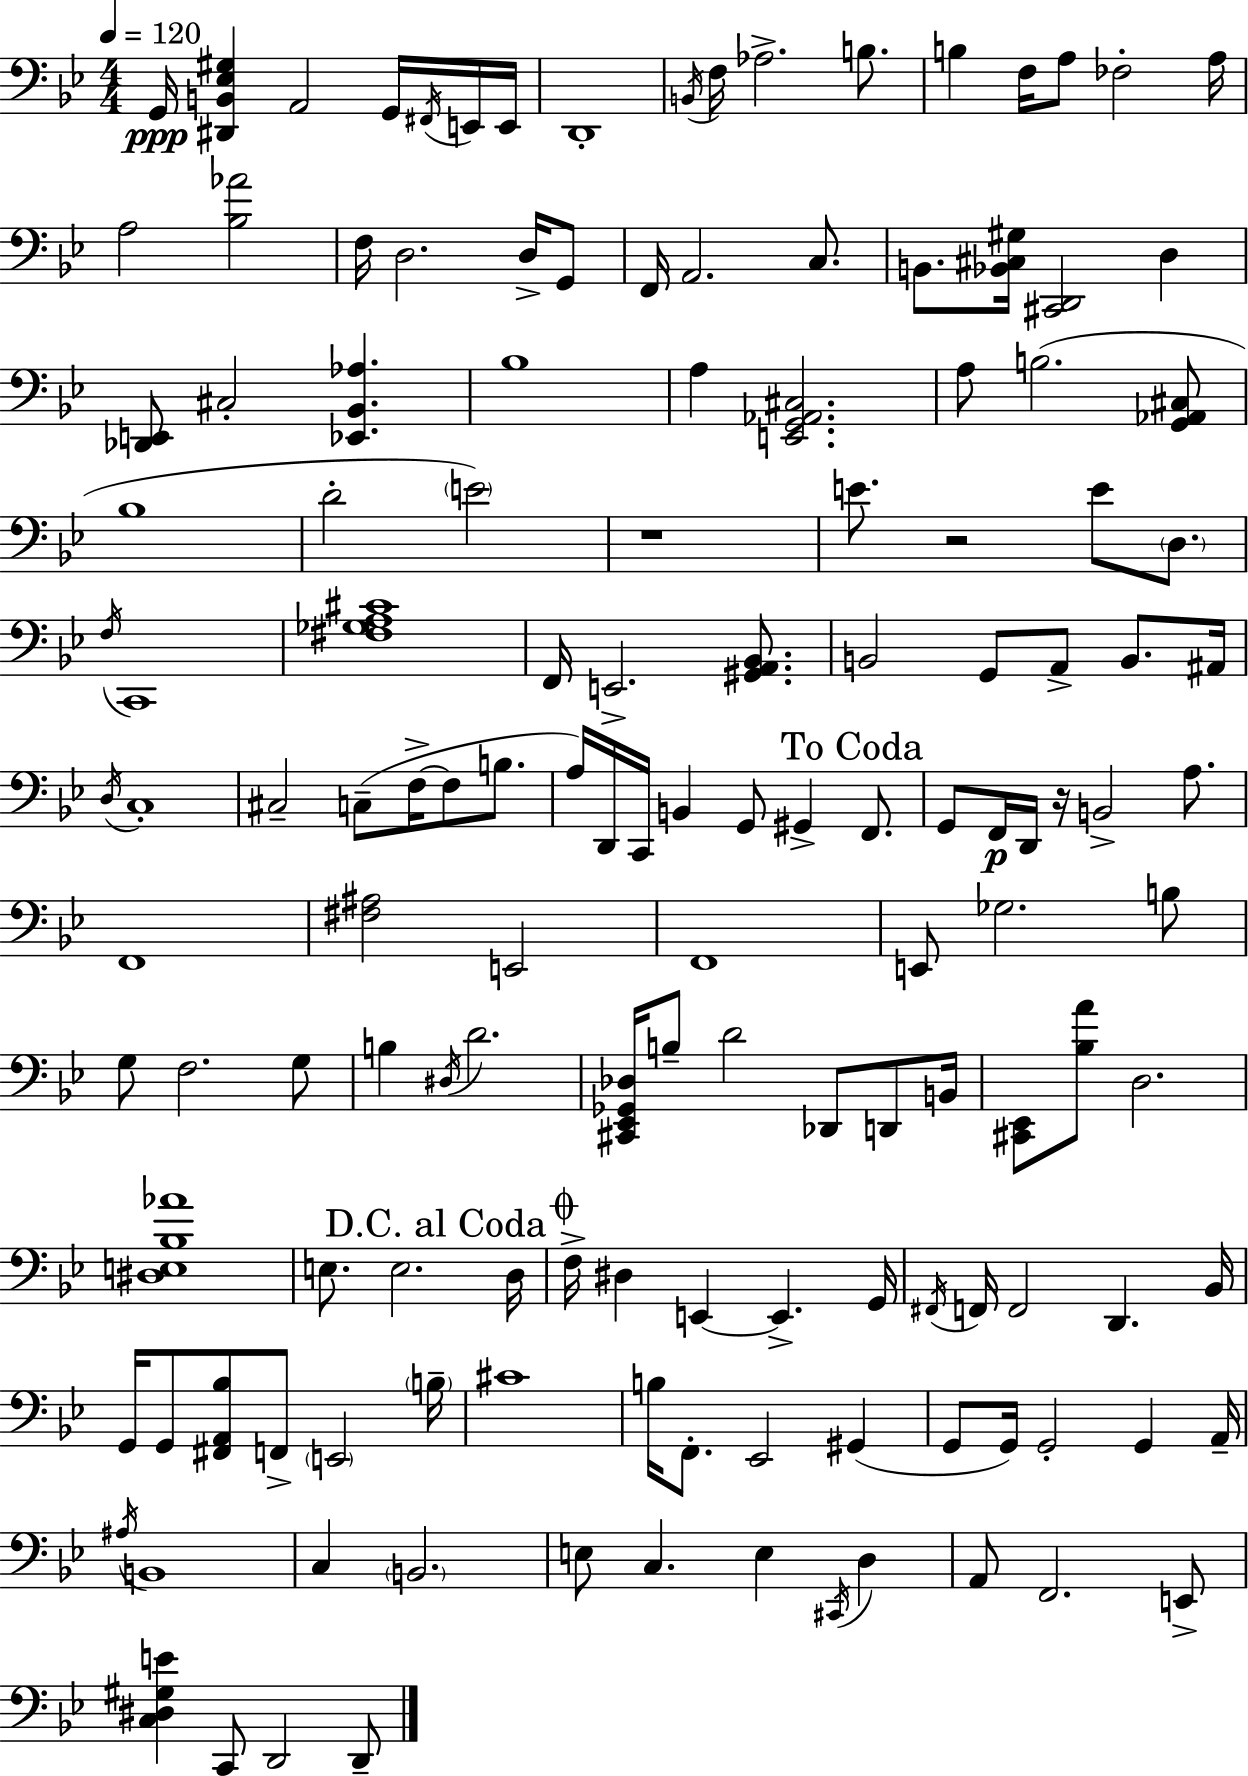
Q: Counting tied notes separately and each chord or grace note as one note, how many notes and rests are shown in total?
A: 146